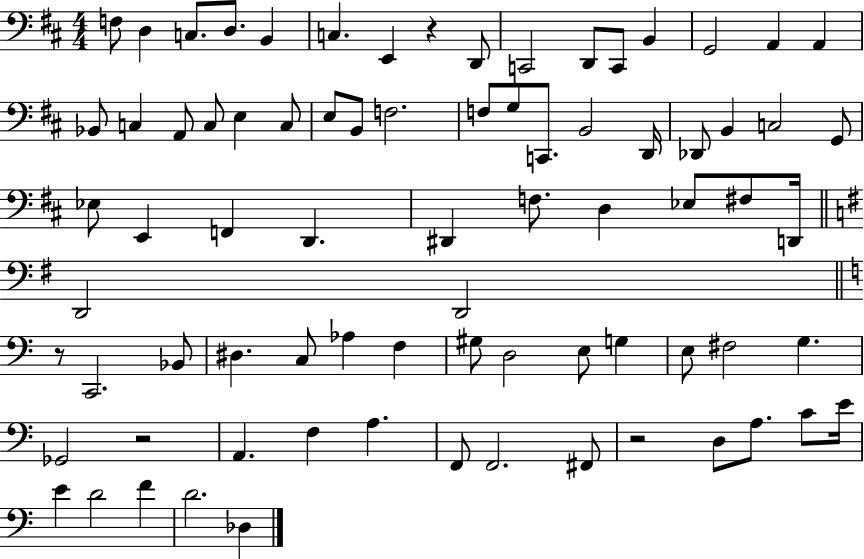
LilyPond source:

{
  \clef bass
  \numericTimeSignature
  \time 4/4
  \key d \major
  f8 d4 c8. d8. b,4 | c4. e,4 r4 d,8 | c,2 d,8 c,8 b,4 | g,2 a,4 a,4 | \break bes,8 c4 a,8 c8 e4 c8 | e8 b,8 f2. | f8 g8 c,8. b,2 d,16 | des,8 b,4 c2 g,8 | \break ees8 e,4 f,4 d,4. | dis,4 f8. d4 ees8 fis8 d,16 | \bar "||" \break \key g \major d,2 d,2 | \bar "||" \break \key c \major r8 c,2. bes,8 | dis4. c8 aes4 f4 | gis8 d2 e8 g4 | e8 fis2 g4. | \break ges,2 r2 | a,4. f4 a4. | f,8 f,2. fis,8 | r2 d8 a8. c'8 e'16 | \break e'4 d'2 f'4 | d'2. des4 | \bar "|."
}